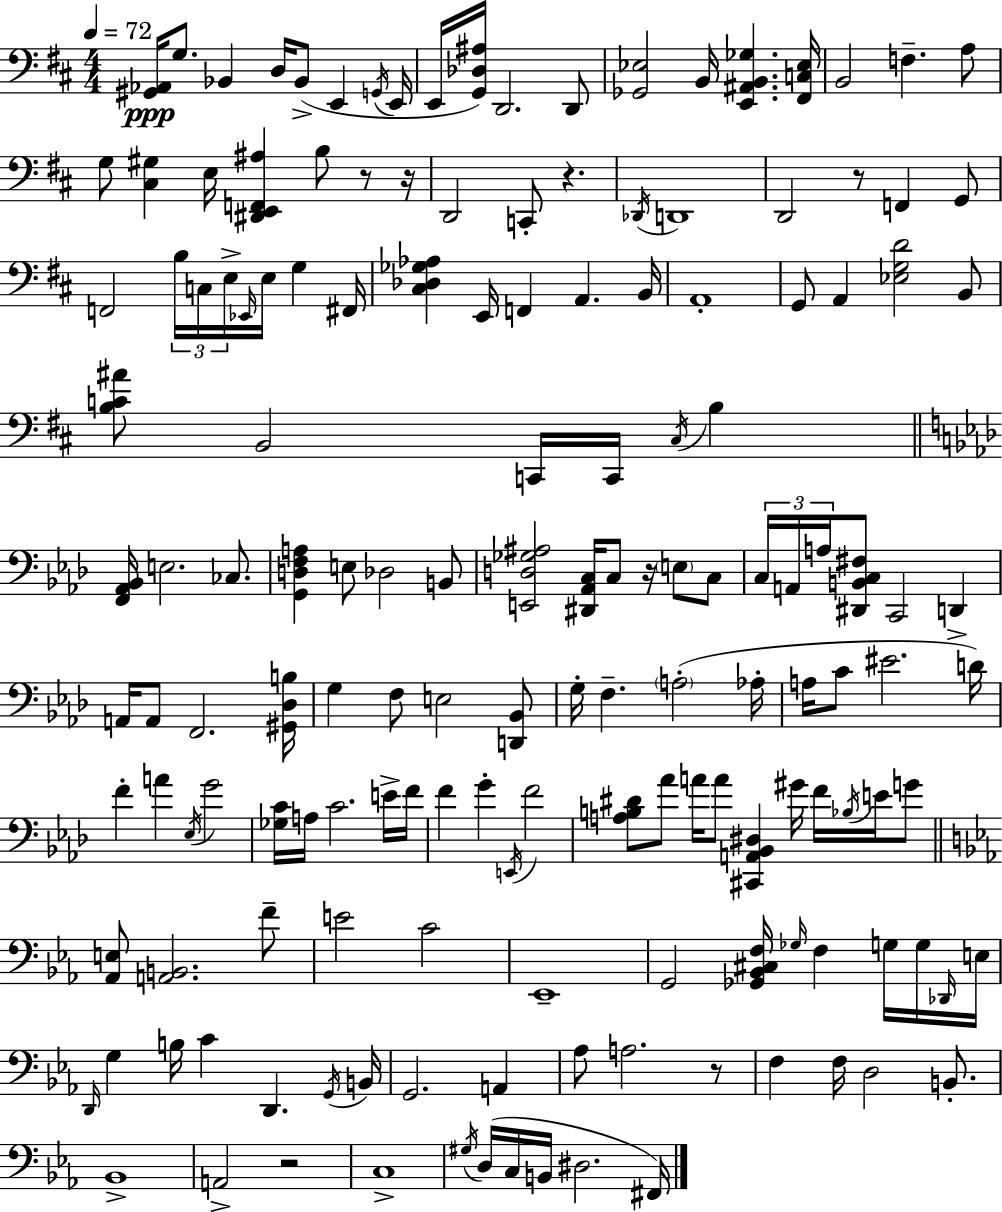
{
  \clef bass
  \numericTimeSignature
  \time 4/4
  \key d \major
  \tempo 4 = 72
  <gis, aes,>16\ppp g8. bes,4 d16 bes,8->( e,4 \acciaccatura { g,16 } e,16 | e,16 <g, des ais>16) d,2. d,8 | <ges, ees>2 b,16 <e, ais, b, ges>4. <fis, c ees>16 | b,2 f4.-- a8 | \break g8 <cis gis>4 e16 <dis, e, f, ais>4 b8 r8 r16 | d,2 c,8-. r4. | \acciaccatura { des,16 } d,1 | d,2 r8 f,4 g,8 | \break f,2 \tuplet 3/2 { b16 c16 e16-> } \grace { ees,16 } e16 g4 fis,16 | <cis des ges aes>4 e,16 f,4 a,4. b,16 | a,1-. | g,8 a,4 <ees g d'>2 b,8 | \break <b c' ais'>8 b,2 c,16 c,16 \acciaccatura { cis16 } b4 | \bar "||" \break \key aes \major <f, aes, bes,>16 e2. ces8. | <g, d f a>4 e8 des2 b,8 | <e, d ges ais>2 <dis, aes, c>16 c8 r16 \parenthesize e8 c8 | \tuplet 3/2 { c16 a,16 a16 } <dis, b, c fis>8 c,2 d,4-> | \break a,16 a,8 f,2. <gis, des b>16 | g4 f8 e2 <d, bes,>8 | g16-. f4.-- \parenthesize a2-.( aes16-. | a16 c'8 eis'2. d'16) | \break f'4-. a'4 \acciaccatura { ees16 } g'2 | <ges c'>16 a16 c'2. e'16-> f'16 | f'4 g'4-. \acciaccatura { e,16 } f'2 | <a b dis'>8 aes'8 a'16 a'8 <cis, a, bes, dis>4 gis'16 f'16 \acciaccatura { bes16 } e'16 g'8 | \break \bar "||" \break \key ees \major <aes, e>8 <a, b,>2. f'8-- | e'2 c'2 | ees,1-- | g,2 <ges, bes, cis f>16 \grace { ges16 } f4 g16 g16 \grace { des,16 } e16 | \break \grace { d,16 } g4 b16 c'4 d,4. \acciaccatura { g,16 } b,16 | g,2. a,4 | aes8 a2. r8 | f4 f16 d2 b,8.-. | \break bes,1-> | a,2-> r2 | c1-> | \acciaccatura { gis16 }( d16 c16 b,16 dis2. fis,16) | \break \bar "|."
}